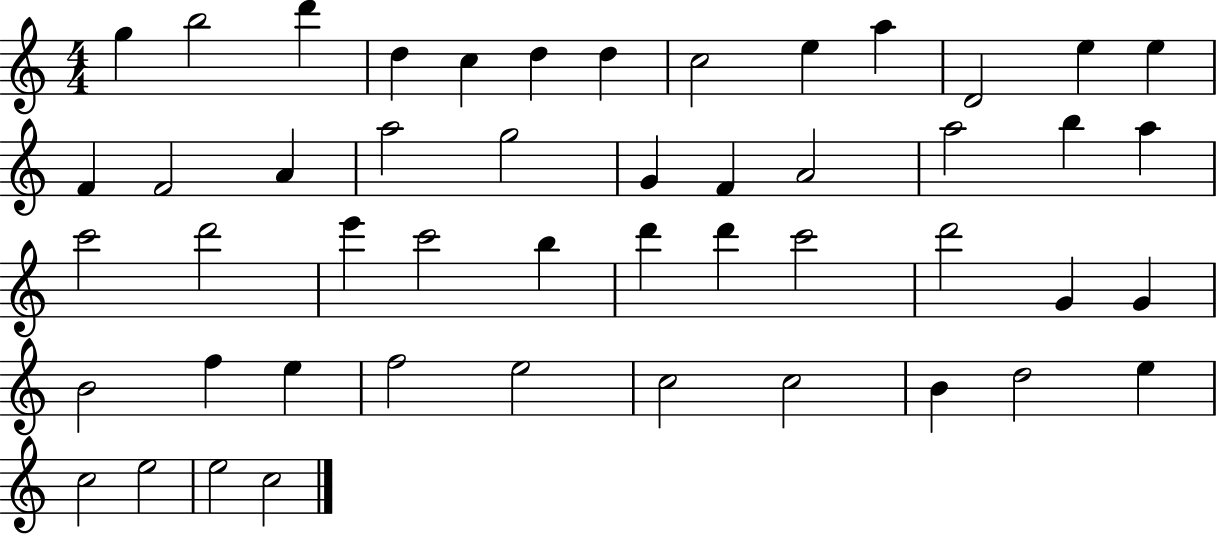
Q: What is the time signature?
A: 4/4